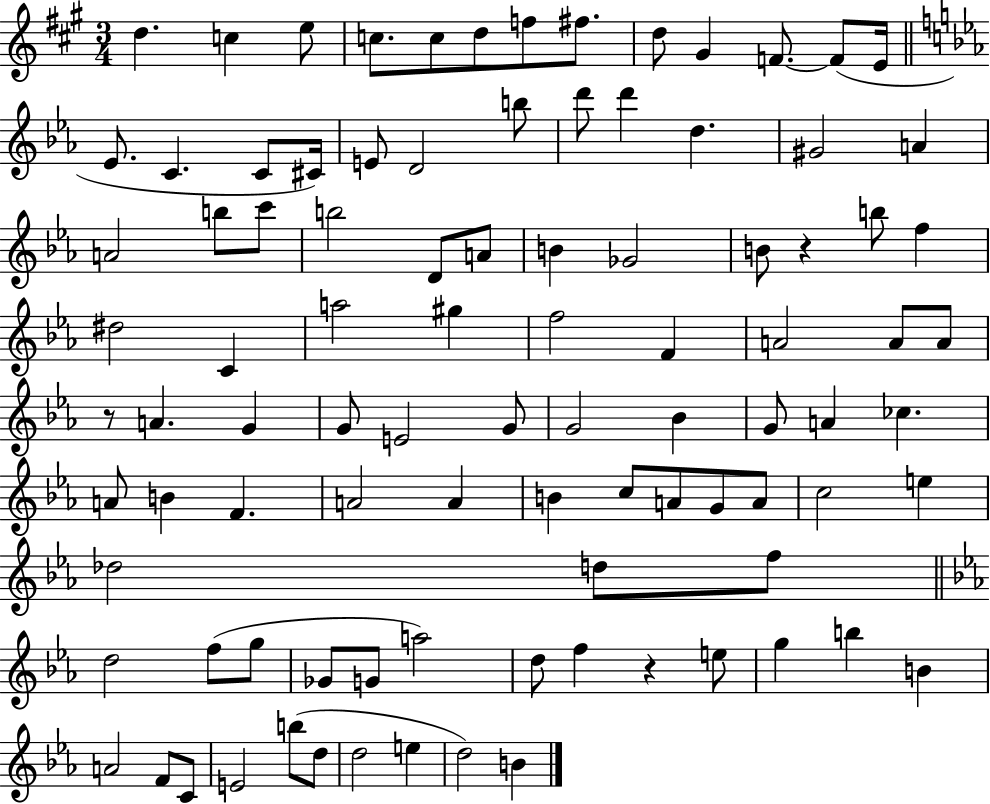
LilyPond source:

{
  \clef treble
  \numericTimeSignature
  \time 3/4
  \key a \major
  d''4. c''4 e''8 | c''8. c''8 d''8 f''8 fis''8. | d''8 gis'4 f'8.~ f'8( e'16 | \bar "||" \break \key c \minor ees'8. c'4. c'8 cis'16) | e'8 d'2 b''8 | d'''8 d'''4 d''4. | gis'2 a'4 | \break a'2 b''8 c'''8 | b''2 d'8 a'8 | b'4 ges'2 | b'8 r4 b''8 f''4 | \break dis''2 c'4 | a''2 gis''4 | f''2 f'4 | a'2 a'8 a'8 | \break r8 a'4. g'4 | g'8 e'2 g'8 | g'2 bes'4 | g'8 a'4 ces''4. | \break a'8 b'4 f'4. | a'2 a'4 | b'4 c''8 a'8 g'8 a'8 | c''2 e''4 | \break des''2 d''8 f''8 | \bar "||" \break \key ees \major d''2 f''8( g''8 | ges'8 g'8 a''2) | d''8 f''4 r4 e''8 | g''4 b''4 b'4 | \break a'2 f'8 c'8 | e'2 b''8( d''8 | d''2 e''4 | d''2) b'4 | \break \bar "|."
}